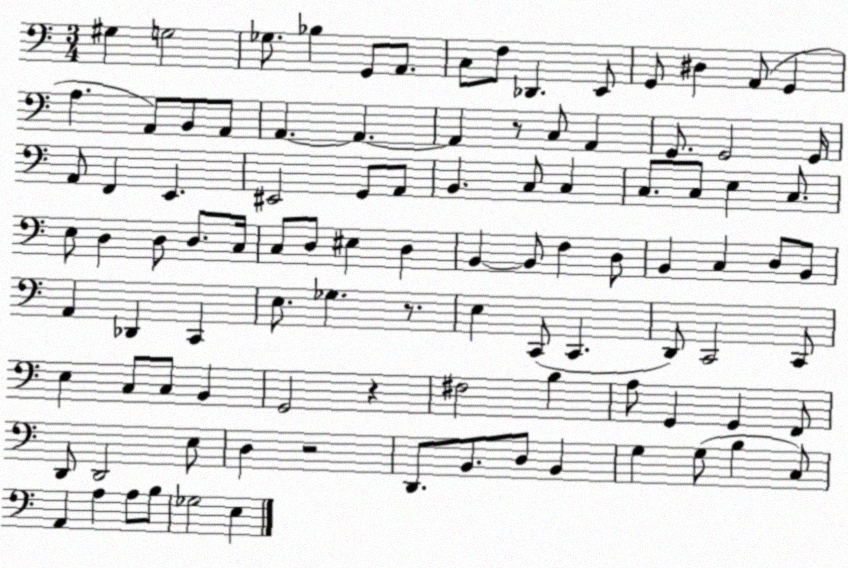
X:1
T:
M:3/4
L:1/8
K:C clef=bass
^G,2 =G,4 | _G,3/2 _B,2 =G,, A,,3/2 | C, F, _D,,3 E,, | G,, ^D,2 (A,, G,,2 |
A,3 A,,) B,, A,, | A,,3- A,,3- | A,,2 z C, A,,2 | G,,3/2 G,,4 G,,/2 |
A,, F,,2 E,,3 | ^E,,4 G,, A,, | B,,3 C, C,2 | C,3/2 C, E,2 C,3/2 |
E, D,2 D, D,3/2 C,/2 | C, D, ^E,2 D,2 | B,,2- B,, F,2 D, | B,,2 C,2 D, B,, |
A,,2 _D,,2 C,,2 | E,3/2 _G,3 z3/2 | E,2 (C,, C,,3 | D,,) C,,4 C,, |
E,2 C, C, B,,2 | G,,4 z2 | ^F,4 B,2 | A, G,,2 G,,2 F,, |
D,, D,,4 E, | D,2 z4 | D,,3/2 B,,3/2 D, B,,2 | G,2 (G, B,2 C,) |
A,,2 A,2 A, B, | _G,4 E,2 |]